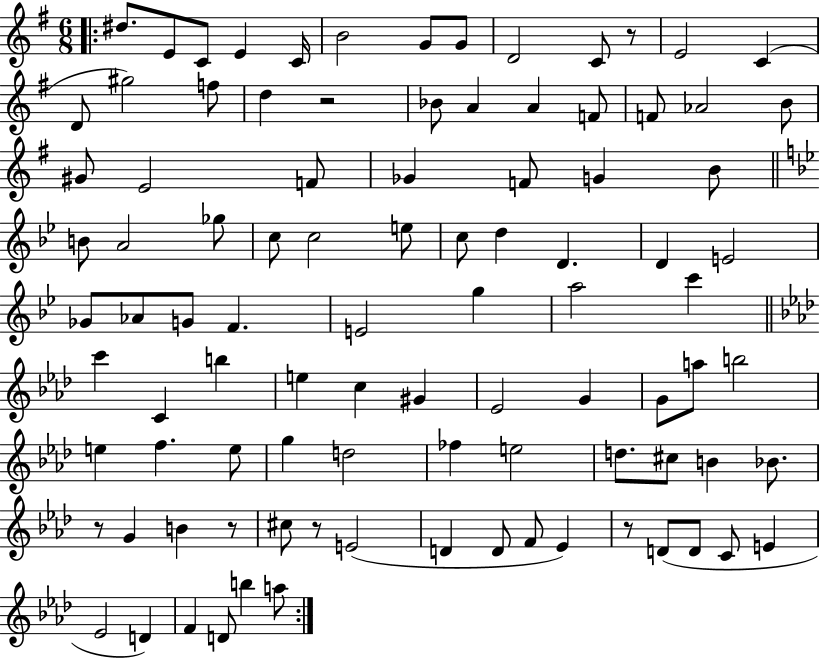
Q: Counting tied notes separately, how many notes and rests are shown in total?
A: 95